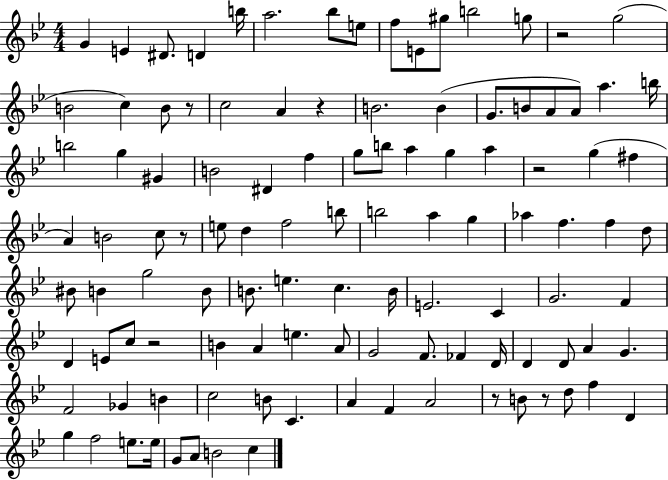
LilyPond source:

{
  \clef treble
  \numericTimeSignature
  \time 4/4
  \key bes \major
  g'4 e'4 dis'8. d'4 b''16 | a''2. bes''8 e''8 | f''8 e'8 gis''8 b''2 g''8 | r2 g''2( | \break b'2 c''4) b'8 r8 | c''2 a'4 r4 | b'2. b'4( | g'8. b'8 a'8 a'8) a''4. b''16 | \break b''2 g''4 gis'4 | b'2 dis'4 f''4 | g''8 b''8 a''4 g''4 a''4 | r2 g''4( fis''4 | \break a'4) b'2 c''8 r8 | e''8 d''4 f''2 b''8 | b''2 a''4 g''4 | aes''4 f''4. f''4 d''8 | \break bis'8 b'4 g''2 b'8 | b'8. e''4. c''4. b'16 | e'2. c'4 | g'2. f'4 | \break d'4 e'8 c''8 r2 | b'4 a'4 e''4. a'8 | g'2 f'8. fes'4 d'16 | d'4 d'8 a'4 g'4. | \break f'2 ges'4 b'4 | c''2 b'8 c'4. | a'4 f'4 a'2 | r8 b'8 r8 d''8 f''4 d'4 | \break g''4 f''2 e''8. e''16 | g'8 a'8 b'2 c''4 | \bar "|."
}